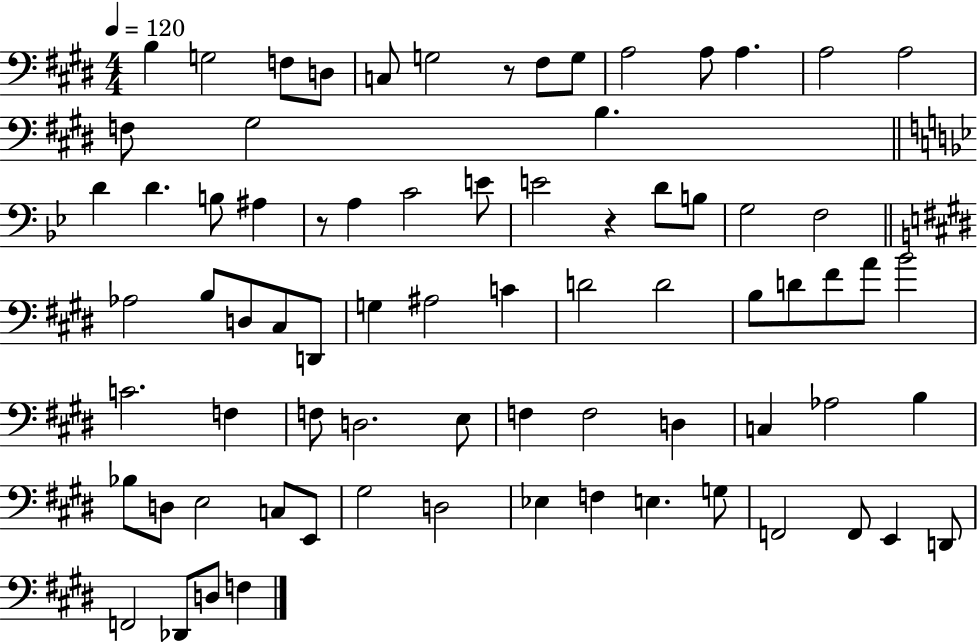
B3/q G3/h F3/e D3/e C3/e G3/h R/e F#3/e G3/e A3/h A3/e A3/q. A3/h A3/h F3/e G#3/h B3/q. D4/q D4/q. B3/e A#3/q R/e A3/q C4/h E4/e E4/h R/q D4/e B3/e G3/h F3/h Ab3/h B3/e D3/e C#3/e D2/e G3/q A#3/h C4/q D4/h D4/h B3/e D4/e F#4/e A4/e B4/h C4/h. F3/q F3/e D3/h. E3/e F3/q F3/h D3/q C3/q Ab3/h B3/q Bb3/e D3/e E3/h C3/e E2/e G#3/h D3/h Eb3/q F3/q E3/q. G3/e F2/h F2/e E2/q D2/e F2/h Db2/e D3/e F3/q